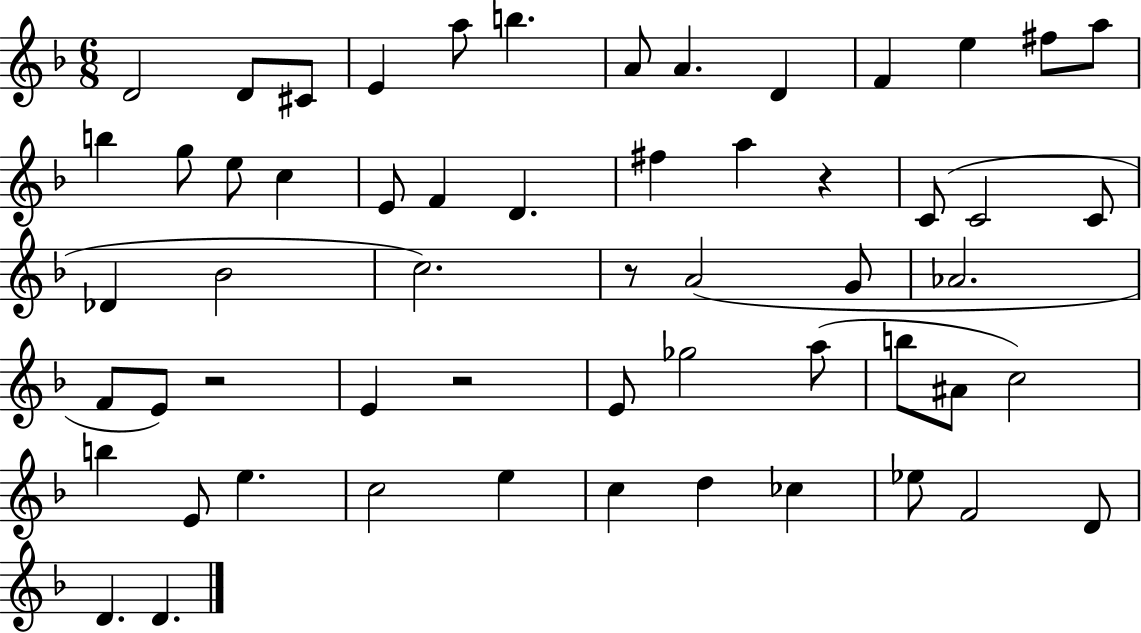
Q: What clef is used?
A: treble